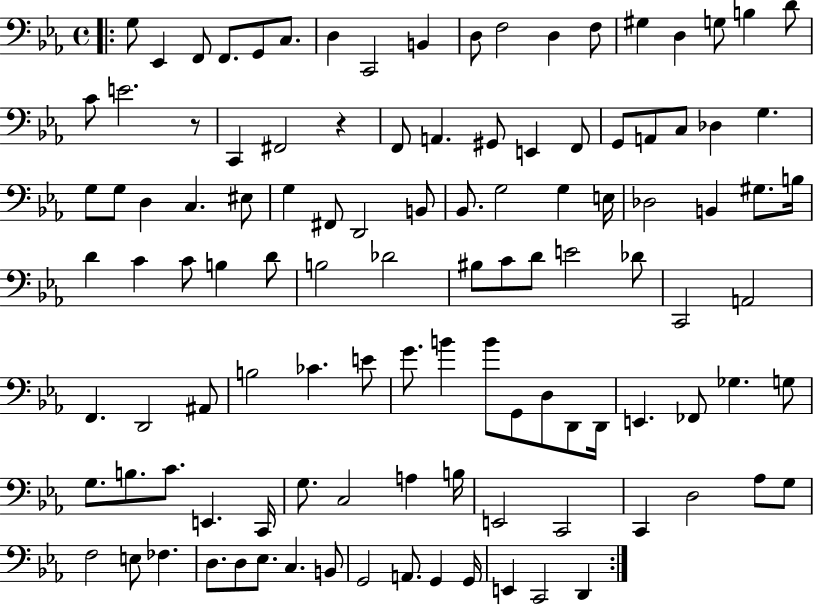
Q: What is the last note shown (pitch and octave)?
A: D2